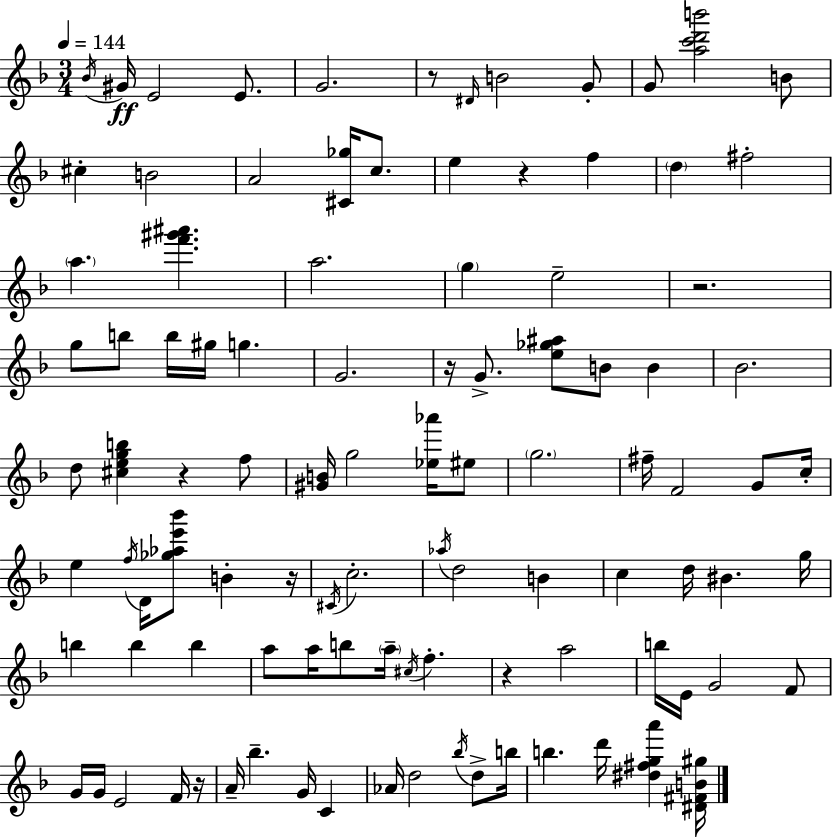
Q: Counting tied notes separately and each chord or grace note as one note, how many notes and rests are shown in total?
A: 101